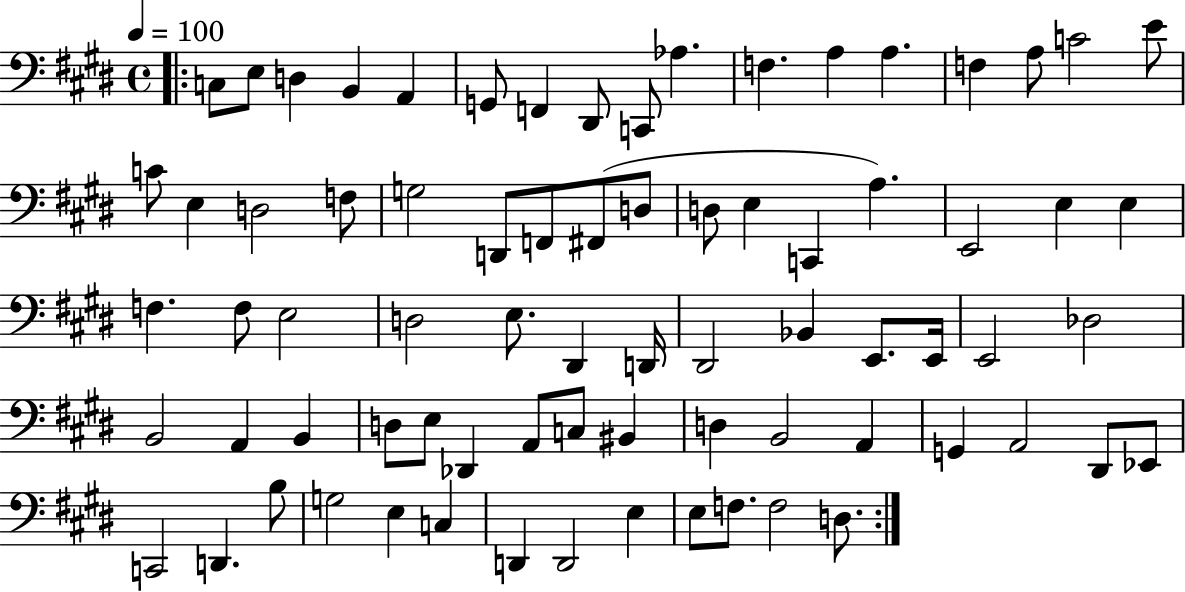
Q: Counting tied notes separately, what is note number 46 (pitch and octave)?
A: Db3